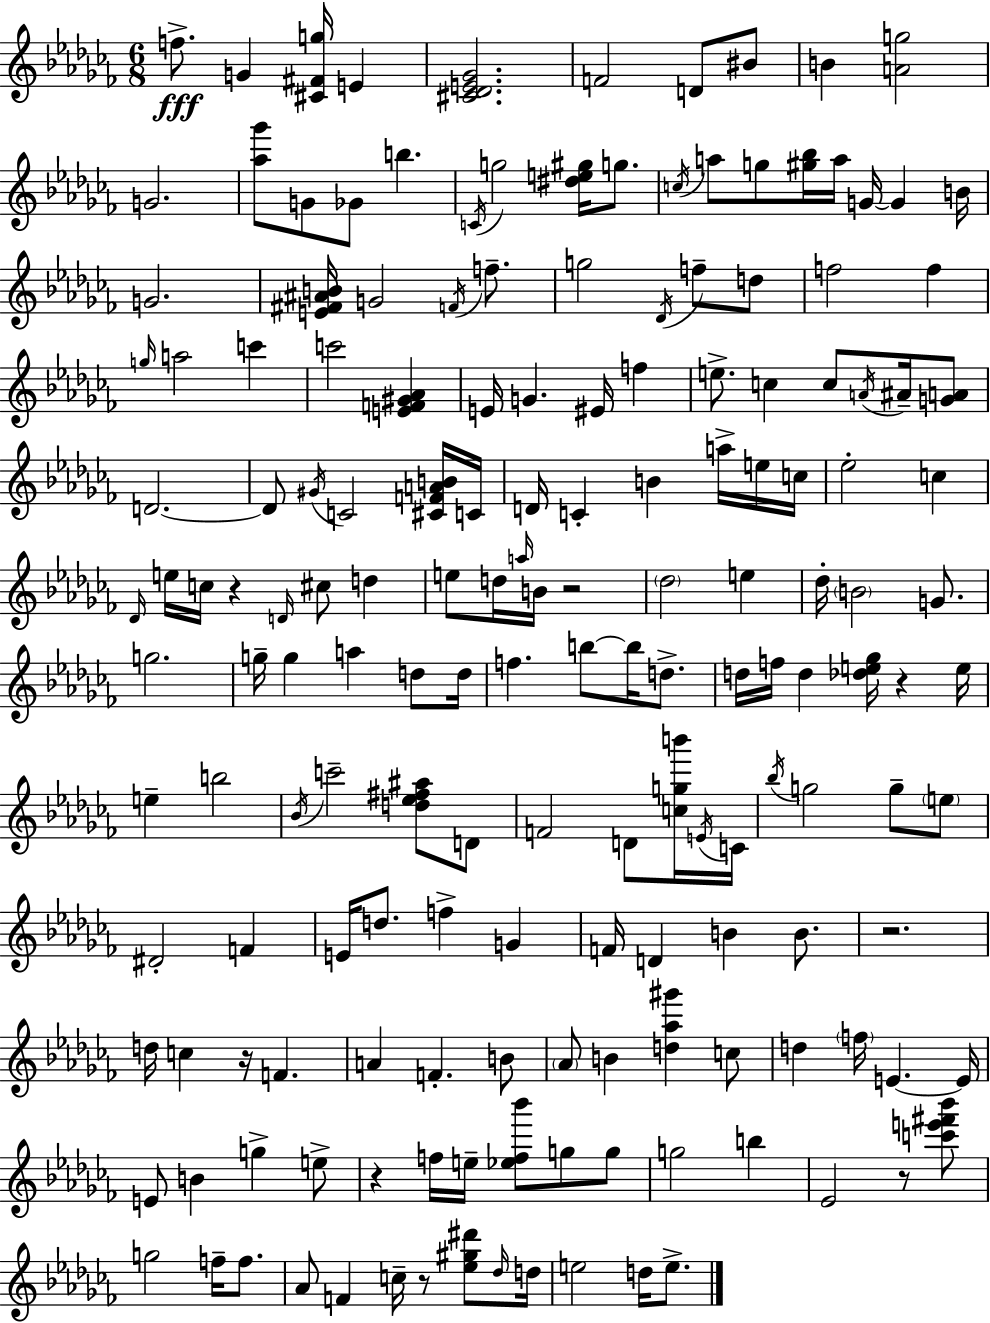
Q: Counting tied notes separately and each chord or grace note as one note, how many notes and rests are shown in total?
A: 169